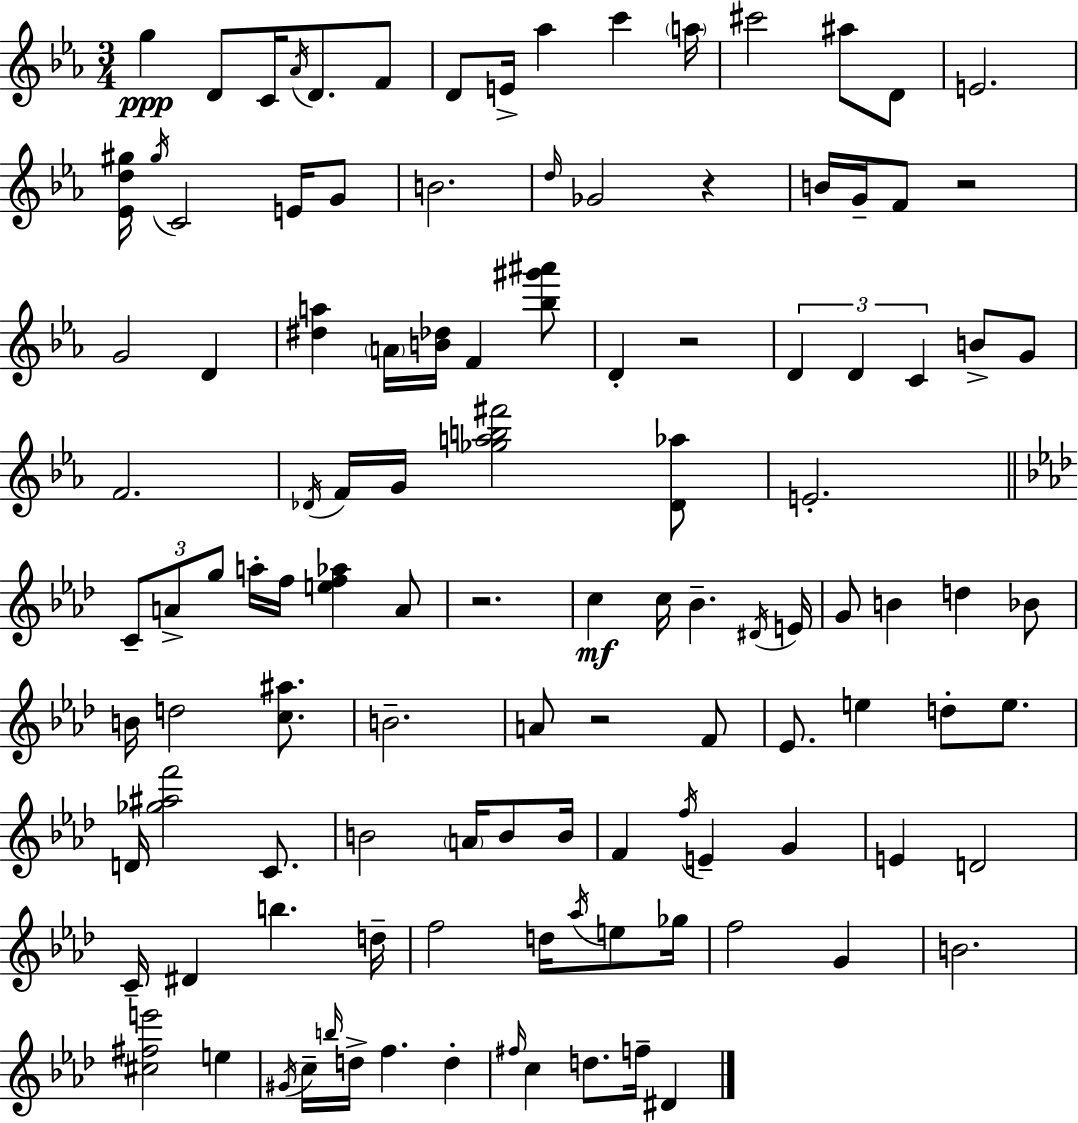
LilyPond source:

{
  \clef treble
  \numericTimeSignature
  \time 3/4
  \key c \minor
  g''4\ppp d'8 c'16 \acciaccatura { aes'16 } d'8. f'8 | d'8 e'16-> aes''4 c'''4 \parenthesize a''16 | cis'''2 ais''8 d'8 | e'2. | \break <ees' d'' gis''>16 \acciaccatura { gis''16 } c'2 e'16 g'8 | b'2. | \grace { d''16 } ges'2 r4 | b'16 g'16-- f'8 r2 | \break g'2 d'4 | <dis'' a''>4 \parenthesize a'16 <b' des''>16 f'4 <bes'' gis''' ais'''>8 | d'4-. r2 | \tuplet 3/2 { d'4 d'4 c'4 } b'8-> g'8 | \break f'2. | \acciaccatura { des'16 } f'16 g'16 <ges'' a'' b'' fis'''>2 <des' aes''>8 | e'2.-. | \bar "||" \break \key f \minor \tuplet 3/2 { c'8-- a'8-> g''8 } a''16-. f''16 <e'' f'' aes''>4 a'8 | r2. | c''4\mf c''16 bes'4.-- \acciaccatura { dis'16 } e'16 | g'8 b'4 d''4 bes'8 | \break b'16 d''2 <c'' ais''>8. | b'2.-- | a'8 r2 f'8 | ees'8. e''4 d''8-. e''8. | \break d'16 <ges'' ais'' f'''>2 c'8. | b'2 \parenthesize a'16 b'8 b'16 | f'4 \acciaccatura { f''16 } e'4-- g'4 | e'4 d'2 | \break c'16-- dis'4 b''4. d''16-- | f''2 d''16 \acciaccatura { aes''16 } e''8 ges''16 | f''2 g'4 | b'2. | \break <cis'' fis'' e'''>2 e''4 | \acciaccatura { gis'16 } c''16-- \grace { b''16 } d''16-> f''4. d''4-. | \grace { fis''16 } c''4 d''8. f''16-- dis'4 | \bar "|."
}